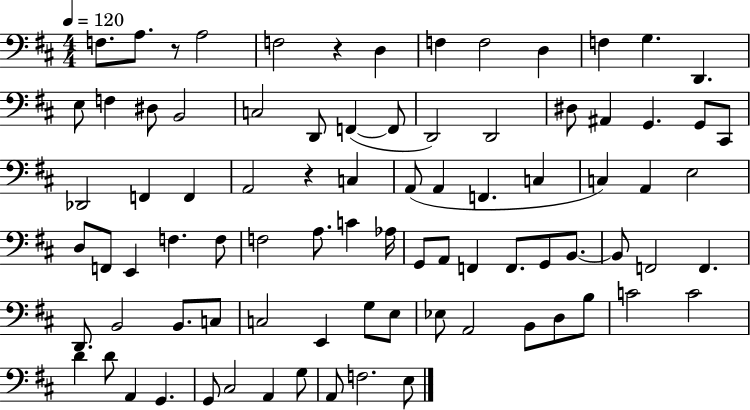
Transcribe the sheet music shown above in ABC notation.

X:1
T:
M:4/4
L:1/8
Q:1/4=120
K:D clef=bass
=F,3/2 A,3/2 z A,4 | =F,4 z2 D,2 | =F,2 =F,4 D,2 | =F,2 G,3 D,,3 |
E, =F,2 ^D, B,,4 | =C,4 D,, (=F,,2- =F,, | D,,4) D,,4 | ^D, ^A,,2 G,,3 G,, C,, |
_D,,4 =F,,2 =F,,2 | A,,4 z2 =C,2 | (A,, A,,2 =F,,3 =C,2 | =C,2) A,,2 E,4 |
D, =F,, E,,2 =F,3 =F, | =F,4 A,3/2 =C2 _A,/2 | G,, A,, =F,,2 =F,,3/2 G,, B,,3/2- | B,, =F,,4 =F,,3 |
D,,3/2 B,,4 B,,3/2 =C, | =C,4 E,,2 G, E, | _E, A,,4 B,, D, B, | =C4 =C4 |
D2 D A,,2 G,,3 | G,, C,4 A,,2 G, | A,, =F,6 E, |]